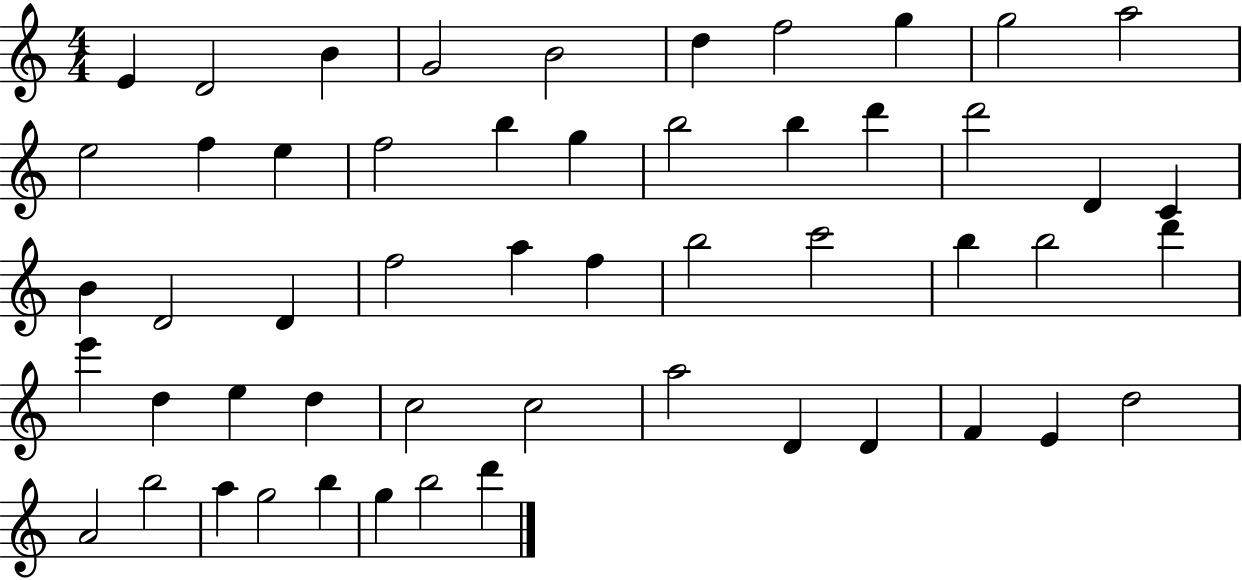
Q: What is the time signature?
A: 4/4